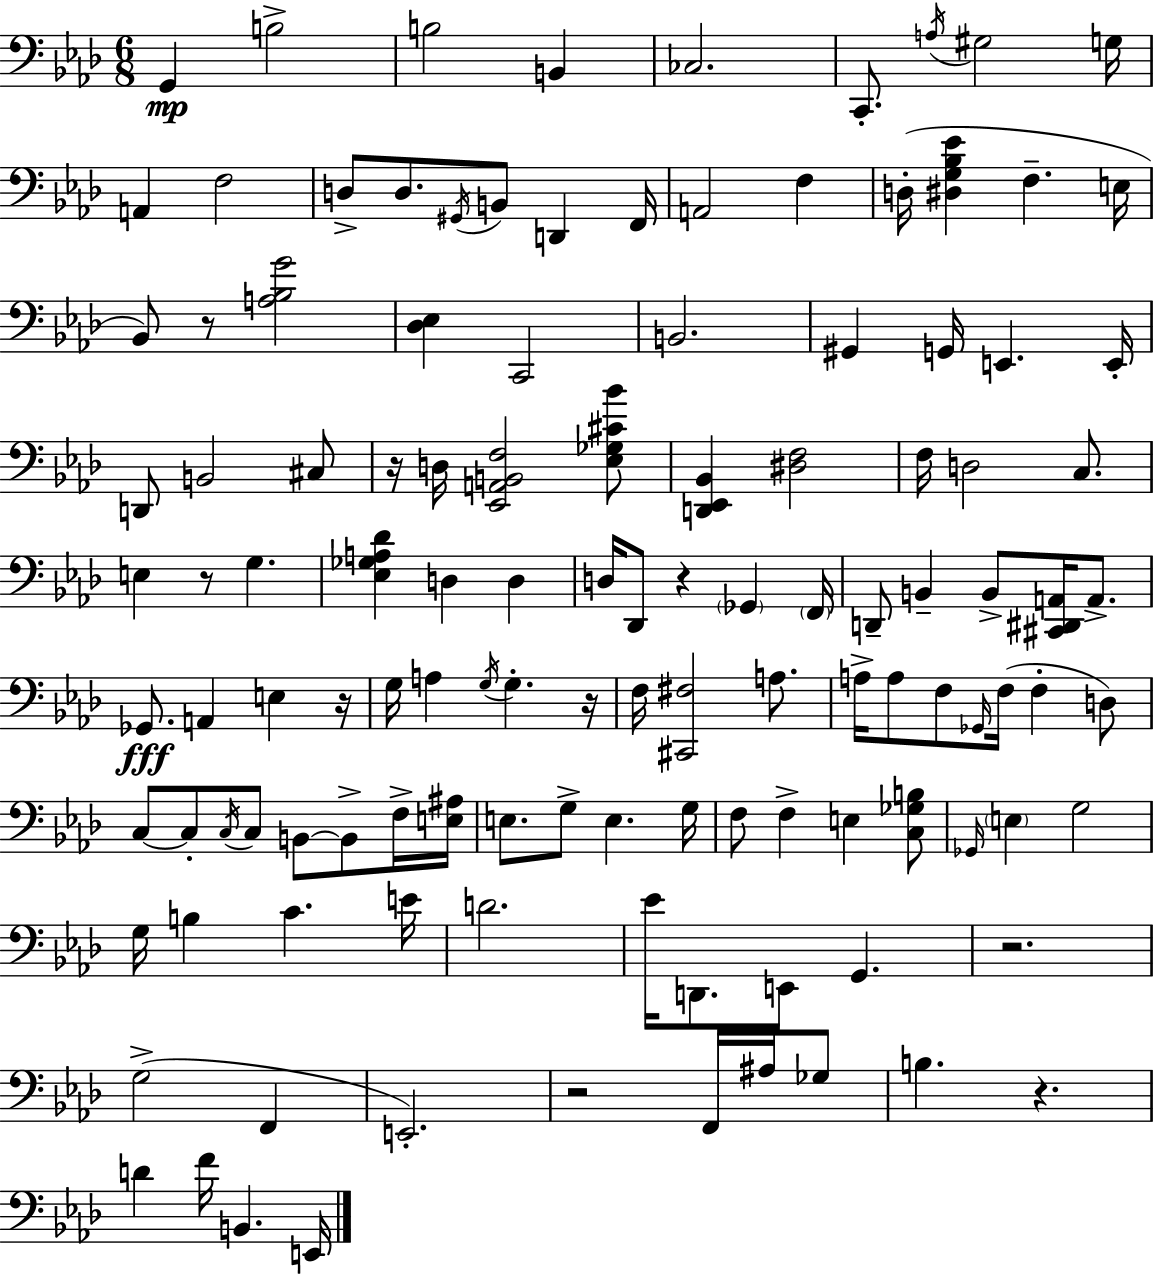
{
  \clef bass
  \numericTimeSignature
  \time 6/8
  \key f \minor
  g,4\mp b2-> | b2 b,4 | ces2. | c,8.-. \acciaccatura { a16 } gis2 g16 | \break a,4 f2 | d8-> d8. \acciaccatura { gis,16 } b,8 d,4 f,16 | a,2 f4 | d16-.( <dis g bes ees'>4 f4.-- e16 | \break bes,8) r8 <a bes g'>2 | <des ees>4 c,2 | b,2. | gis,4 g,16 e,4. e,16-. | \break d,8 b,2 cis8 | r16 d16 <ees, a, b, f>2 <ees ges cis' bes'>8 | <d, ees, bes,>4 <dis f>2 | f16 d2 c8. | \break e4 r8 g4. | <ees ges a des'>4 d4 d4 | d16 des,8 r4 \parenthesize ges,4 \parenthesize f,16 | d,8-- b,4-- b,8-> <cis, dis, a,>16 a,8.-> | \break ges,8.\fff a,4 e4 r16 | g16 a4 \acciaccatura { g16 } g4.-. r16 | f16 <cis, fis>2 a8. | a16-> a8 f8 \grace { ges,16 }( f16 f4-. d8) | \break c8~ c8-. \acciaccatura { c16 } c8 b,8~ b,8-> f16-> <e ais>16 | e8. g8-> e4. g16 | f8 f4-> e4 <c ges b>8 | \grace { ges,16 } \parenthesize e4 g2 | \break g16 b4 c'4. e'16 | d'2. | ees'16 d,8. e,8 g,4. | r2. | \break g2->( f,4 | e,2.-.) | r2 f,16 ais16 ges8 | b4. r4. | \break d'4 f'16 b,4. e,16 | \bar "|."
}